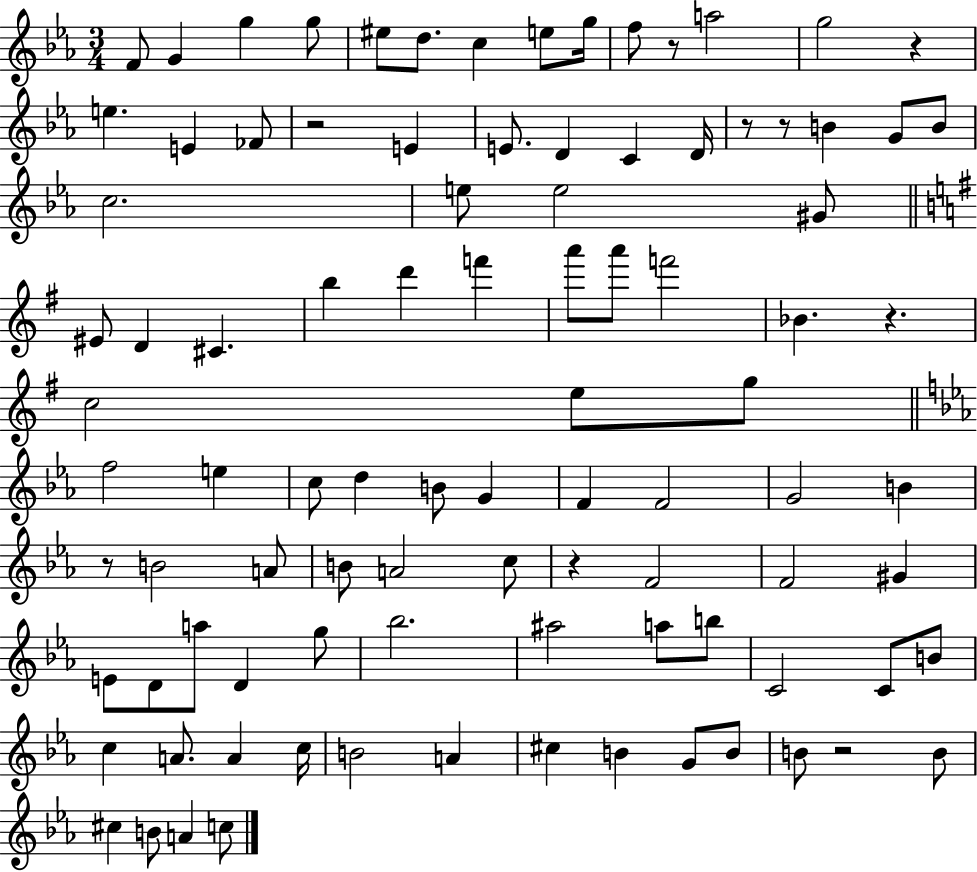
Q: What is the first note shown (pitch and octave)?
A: F4